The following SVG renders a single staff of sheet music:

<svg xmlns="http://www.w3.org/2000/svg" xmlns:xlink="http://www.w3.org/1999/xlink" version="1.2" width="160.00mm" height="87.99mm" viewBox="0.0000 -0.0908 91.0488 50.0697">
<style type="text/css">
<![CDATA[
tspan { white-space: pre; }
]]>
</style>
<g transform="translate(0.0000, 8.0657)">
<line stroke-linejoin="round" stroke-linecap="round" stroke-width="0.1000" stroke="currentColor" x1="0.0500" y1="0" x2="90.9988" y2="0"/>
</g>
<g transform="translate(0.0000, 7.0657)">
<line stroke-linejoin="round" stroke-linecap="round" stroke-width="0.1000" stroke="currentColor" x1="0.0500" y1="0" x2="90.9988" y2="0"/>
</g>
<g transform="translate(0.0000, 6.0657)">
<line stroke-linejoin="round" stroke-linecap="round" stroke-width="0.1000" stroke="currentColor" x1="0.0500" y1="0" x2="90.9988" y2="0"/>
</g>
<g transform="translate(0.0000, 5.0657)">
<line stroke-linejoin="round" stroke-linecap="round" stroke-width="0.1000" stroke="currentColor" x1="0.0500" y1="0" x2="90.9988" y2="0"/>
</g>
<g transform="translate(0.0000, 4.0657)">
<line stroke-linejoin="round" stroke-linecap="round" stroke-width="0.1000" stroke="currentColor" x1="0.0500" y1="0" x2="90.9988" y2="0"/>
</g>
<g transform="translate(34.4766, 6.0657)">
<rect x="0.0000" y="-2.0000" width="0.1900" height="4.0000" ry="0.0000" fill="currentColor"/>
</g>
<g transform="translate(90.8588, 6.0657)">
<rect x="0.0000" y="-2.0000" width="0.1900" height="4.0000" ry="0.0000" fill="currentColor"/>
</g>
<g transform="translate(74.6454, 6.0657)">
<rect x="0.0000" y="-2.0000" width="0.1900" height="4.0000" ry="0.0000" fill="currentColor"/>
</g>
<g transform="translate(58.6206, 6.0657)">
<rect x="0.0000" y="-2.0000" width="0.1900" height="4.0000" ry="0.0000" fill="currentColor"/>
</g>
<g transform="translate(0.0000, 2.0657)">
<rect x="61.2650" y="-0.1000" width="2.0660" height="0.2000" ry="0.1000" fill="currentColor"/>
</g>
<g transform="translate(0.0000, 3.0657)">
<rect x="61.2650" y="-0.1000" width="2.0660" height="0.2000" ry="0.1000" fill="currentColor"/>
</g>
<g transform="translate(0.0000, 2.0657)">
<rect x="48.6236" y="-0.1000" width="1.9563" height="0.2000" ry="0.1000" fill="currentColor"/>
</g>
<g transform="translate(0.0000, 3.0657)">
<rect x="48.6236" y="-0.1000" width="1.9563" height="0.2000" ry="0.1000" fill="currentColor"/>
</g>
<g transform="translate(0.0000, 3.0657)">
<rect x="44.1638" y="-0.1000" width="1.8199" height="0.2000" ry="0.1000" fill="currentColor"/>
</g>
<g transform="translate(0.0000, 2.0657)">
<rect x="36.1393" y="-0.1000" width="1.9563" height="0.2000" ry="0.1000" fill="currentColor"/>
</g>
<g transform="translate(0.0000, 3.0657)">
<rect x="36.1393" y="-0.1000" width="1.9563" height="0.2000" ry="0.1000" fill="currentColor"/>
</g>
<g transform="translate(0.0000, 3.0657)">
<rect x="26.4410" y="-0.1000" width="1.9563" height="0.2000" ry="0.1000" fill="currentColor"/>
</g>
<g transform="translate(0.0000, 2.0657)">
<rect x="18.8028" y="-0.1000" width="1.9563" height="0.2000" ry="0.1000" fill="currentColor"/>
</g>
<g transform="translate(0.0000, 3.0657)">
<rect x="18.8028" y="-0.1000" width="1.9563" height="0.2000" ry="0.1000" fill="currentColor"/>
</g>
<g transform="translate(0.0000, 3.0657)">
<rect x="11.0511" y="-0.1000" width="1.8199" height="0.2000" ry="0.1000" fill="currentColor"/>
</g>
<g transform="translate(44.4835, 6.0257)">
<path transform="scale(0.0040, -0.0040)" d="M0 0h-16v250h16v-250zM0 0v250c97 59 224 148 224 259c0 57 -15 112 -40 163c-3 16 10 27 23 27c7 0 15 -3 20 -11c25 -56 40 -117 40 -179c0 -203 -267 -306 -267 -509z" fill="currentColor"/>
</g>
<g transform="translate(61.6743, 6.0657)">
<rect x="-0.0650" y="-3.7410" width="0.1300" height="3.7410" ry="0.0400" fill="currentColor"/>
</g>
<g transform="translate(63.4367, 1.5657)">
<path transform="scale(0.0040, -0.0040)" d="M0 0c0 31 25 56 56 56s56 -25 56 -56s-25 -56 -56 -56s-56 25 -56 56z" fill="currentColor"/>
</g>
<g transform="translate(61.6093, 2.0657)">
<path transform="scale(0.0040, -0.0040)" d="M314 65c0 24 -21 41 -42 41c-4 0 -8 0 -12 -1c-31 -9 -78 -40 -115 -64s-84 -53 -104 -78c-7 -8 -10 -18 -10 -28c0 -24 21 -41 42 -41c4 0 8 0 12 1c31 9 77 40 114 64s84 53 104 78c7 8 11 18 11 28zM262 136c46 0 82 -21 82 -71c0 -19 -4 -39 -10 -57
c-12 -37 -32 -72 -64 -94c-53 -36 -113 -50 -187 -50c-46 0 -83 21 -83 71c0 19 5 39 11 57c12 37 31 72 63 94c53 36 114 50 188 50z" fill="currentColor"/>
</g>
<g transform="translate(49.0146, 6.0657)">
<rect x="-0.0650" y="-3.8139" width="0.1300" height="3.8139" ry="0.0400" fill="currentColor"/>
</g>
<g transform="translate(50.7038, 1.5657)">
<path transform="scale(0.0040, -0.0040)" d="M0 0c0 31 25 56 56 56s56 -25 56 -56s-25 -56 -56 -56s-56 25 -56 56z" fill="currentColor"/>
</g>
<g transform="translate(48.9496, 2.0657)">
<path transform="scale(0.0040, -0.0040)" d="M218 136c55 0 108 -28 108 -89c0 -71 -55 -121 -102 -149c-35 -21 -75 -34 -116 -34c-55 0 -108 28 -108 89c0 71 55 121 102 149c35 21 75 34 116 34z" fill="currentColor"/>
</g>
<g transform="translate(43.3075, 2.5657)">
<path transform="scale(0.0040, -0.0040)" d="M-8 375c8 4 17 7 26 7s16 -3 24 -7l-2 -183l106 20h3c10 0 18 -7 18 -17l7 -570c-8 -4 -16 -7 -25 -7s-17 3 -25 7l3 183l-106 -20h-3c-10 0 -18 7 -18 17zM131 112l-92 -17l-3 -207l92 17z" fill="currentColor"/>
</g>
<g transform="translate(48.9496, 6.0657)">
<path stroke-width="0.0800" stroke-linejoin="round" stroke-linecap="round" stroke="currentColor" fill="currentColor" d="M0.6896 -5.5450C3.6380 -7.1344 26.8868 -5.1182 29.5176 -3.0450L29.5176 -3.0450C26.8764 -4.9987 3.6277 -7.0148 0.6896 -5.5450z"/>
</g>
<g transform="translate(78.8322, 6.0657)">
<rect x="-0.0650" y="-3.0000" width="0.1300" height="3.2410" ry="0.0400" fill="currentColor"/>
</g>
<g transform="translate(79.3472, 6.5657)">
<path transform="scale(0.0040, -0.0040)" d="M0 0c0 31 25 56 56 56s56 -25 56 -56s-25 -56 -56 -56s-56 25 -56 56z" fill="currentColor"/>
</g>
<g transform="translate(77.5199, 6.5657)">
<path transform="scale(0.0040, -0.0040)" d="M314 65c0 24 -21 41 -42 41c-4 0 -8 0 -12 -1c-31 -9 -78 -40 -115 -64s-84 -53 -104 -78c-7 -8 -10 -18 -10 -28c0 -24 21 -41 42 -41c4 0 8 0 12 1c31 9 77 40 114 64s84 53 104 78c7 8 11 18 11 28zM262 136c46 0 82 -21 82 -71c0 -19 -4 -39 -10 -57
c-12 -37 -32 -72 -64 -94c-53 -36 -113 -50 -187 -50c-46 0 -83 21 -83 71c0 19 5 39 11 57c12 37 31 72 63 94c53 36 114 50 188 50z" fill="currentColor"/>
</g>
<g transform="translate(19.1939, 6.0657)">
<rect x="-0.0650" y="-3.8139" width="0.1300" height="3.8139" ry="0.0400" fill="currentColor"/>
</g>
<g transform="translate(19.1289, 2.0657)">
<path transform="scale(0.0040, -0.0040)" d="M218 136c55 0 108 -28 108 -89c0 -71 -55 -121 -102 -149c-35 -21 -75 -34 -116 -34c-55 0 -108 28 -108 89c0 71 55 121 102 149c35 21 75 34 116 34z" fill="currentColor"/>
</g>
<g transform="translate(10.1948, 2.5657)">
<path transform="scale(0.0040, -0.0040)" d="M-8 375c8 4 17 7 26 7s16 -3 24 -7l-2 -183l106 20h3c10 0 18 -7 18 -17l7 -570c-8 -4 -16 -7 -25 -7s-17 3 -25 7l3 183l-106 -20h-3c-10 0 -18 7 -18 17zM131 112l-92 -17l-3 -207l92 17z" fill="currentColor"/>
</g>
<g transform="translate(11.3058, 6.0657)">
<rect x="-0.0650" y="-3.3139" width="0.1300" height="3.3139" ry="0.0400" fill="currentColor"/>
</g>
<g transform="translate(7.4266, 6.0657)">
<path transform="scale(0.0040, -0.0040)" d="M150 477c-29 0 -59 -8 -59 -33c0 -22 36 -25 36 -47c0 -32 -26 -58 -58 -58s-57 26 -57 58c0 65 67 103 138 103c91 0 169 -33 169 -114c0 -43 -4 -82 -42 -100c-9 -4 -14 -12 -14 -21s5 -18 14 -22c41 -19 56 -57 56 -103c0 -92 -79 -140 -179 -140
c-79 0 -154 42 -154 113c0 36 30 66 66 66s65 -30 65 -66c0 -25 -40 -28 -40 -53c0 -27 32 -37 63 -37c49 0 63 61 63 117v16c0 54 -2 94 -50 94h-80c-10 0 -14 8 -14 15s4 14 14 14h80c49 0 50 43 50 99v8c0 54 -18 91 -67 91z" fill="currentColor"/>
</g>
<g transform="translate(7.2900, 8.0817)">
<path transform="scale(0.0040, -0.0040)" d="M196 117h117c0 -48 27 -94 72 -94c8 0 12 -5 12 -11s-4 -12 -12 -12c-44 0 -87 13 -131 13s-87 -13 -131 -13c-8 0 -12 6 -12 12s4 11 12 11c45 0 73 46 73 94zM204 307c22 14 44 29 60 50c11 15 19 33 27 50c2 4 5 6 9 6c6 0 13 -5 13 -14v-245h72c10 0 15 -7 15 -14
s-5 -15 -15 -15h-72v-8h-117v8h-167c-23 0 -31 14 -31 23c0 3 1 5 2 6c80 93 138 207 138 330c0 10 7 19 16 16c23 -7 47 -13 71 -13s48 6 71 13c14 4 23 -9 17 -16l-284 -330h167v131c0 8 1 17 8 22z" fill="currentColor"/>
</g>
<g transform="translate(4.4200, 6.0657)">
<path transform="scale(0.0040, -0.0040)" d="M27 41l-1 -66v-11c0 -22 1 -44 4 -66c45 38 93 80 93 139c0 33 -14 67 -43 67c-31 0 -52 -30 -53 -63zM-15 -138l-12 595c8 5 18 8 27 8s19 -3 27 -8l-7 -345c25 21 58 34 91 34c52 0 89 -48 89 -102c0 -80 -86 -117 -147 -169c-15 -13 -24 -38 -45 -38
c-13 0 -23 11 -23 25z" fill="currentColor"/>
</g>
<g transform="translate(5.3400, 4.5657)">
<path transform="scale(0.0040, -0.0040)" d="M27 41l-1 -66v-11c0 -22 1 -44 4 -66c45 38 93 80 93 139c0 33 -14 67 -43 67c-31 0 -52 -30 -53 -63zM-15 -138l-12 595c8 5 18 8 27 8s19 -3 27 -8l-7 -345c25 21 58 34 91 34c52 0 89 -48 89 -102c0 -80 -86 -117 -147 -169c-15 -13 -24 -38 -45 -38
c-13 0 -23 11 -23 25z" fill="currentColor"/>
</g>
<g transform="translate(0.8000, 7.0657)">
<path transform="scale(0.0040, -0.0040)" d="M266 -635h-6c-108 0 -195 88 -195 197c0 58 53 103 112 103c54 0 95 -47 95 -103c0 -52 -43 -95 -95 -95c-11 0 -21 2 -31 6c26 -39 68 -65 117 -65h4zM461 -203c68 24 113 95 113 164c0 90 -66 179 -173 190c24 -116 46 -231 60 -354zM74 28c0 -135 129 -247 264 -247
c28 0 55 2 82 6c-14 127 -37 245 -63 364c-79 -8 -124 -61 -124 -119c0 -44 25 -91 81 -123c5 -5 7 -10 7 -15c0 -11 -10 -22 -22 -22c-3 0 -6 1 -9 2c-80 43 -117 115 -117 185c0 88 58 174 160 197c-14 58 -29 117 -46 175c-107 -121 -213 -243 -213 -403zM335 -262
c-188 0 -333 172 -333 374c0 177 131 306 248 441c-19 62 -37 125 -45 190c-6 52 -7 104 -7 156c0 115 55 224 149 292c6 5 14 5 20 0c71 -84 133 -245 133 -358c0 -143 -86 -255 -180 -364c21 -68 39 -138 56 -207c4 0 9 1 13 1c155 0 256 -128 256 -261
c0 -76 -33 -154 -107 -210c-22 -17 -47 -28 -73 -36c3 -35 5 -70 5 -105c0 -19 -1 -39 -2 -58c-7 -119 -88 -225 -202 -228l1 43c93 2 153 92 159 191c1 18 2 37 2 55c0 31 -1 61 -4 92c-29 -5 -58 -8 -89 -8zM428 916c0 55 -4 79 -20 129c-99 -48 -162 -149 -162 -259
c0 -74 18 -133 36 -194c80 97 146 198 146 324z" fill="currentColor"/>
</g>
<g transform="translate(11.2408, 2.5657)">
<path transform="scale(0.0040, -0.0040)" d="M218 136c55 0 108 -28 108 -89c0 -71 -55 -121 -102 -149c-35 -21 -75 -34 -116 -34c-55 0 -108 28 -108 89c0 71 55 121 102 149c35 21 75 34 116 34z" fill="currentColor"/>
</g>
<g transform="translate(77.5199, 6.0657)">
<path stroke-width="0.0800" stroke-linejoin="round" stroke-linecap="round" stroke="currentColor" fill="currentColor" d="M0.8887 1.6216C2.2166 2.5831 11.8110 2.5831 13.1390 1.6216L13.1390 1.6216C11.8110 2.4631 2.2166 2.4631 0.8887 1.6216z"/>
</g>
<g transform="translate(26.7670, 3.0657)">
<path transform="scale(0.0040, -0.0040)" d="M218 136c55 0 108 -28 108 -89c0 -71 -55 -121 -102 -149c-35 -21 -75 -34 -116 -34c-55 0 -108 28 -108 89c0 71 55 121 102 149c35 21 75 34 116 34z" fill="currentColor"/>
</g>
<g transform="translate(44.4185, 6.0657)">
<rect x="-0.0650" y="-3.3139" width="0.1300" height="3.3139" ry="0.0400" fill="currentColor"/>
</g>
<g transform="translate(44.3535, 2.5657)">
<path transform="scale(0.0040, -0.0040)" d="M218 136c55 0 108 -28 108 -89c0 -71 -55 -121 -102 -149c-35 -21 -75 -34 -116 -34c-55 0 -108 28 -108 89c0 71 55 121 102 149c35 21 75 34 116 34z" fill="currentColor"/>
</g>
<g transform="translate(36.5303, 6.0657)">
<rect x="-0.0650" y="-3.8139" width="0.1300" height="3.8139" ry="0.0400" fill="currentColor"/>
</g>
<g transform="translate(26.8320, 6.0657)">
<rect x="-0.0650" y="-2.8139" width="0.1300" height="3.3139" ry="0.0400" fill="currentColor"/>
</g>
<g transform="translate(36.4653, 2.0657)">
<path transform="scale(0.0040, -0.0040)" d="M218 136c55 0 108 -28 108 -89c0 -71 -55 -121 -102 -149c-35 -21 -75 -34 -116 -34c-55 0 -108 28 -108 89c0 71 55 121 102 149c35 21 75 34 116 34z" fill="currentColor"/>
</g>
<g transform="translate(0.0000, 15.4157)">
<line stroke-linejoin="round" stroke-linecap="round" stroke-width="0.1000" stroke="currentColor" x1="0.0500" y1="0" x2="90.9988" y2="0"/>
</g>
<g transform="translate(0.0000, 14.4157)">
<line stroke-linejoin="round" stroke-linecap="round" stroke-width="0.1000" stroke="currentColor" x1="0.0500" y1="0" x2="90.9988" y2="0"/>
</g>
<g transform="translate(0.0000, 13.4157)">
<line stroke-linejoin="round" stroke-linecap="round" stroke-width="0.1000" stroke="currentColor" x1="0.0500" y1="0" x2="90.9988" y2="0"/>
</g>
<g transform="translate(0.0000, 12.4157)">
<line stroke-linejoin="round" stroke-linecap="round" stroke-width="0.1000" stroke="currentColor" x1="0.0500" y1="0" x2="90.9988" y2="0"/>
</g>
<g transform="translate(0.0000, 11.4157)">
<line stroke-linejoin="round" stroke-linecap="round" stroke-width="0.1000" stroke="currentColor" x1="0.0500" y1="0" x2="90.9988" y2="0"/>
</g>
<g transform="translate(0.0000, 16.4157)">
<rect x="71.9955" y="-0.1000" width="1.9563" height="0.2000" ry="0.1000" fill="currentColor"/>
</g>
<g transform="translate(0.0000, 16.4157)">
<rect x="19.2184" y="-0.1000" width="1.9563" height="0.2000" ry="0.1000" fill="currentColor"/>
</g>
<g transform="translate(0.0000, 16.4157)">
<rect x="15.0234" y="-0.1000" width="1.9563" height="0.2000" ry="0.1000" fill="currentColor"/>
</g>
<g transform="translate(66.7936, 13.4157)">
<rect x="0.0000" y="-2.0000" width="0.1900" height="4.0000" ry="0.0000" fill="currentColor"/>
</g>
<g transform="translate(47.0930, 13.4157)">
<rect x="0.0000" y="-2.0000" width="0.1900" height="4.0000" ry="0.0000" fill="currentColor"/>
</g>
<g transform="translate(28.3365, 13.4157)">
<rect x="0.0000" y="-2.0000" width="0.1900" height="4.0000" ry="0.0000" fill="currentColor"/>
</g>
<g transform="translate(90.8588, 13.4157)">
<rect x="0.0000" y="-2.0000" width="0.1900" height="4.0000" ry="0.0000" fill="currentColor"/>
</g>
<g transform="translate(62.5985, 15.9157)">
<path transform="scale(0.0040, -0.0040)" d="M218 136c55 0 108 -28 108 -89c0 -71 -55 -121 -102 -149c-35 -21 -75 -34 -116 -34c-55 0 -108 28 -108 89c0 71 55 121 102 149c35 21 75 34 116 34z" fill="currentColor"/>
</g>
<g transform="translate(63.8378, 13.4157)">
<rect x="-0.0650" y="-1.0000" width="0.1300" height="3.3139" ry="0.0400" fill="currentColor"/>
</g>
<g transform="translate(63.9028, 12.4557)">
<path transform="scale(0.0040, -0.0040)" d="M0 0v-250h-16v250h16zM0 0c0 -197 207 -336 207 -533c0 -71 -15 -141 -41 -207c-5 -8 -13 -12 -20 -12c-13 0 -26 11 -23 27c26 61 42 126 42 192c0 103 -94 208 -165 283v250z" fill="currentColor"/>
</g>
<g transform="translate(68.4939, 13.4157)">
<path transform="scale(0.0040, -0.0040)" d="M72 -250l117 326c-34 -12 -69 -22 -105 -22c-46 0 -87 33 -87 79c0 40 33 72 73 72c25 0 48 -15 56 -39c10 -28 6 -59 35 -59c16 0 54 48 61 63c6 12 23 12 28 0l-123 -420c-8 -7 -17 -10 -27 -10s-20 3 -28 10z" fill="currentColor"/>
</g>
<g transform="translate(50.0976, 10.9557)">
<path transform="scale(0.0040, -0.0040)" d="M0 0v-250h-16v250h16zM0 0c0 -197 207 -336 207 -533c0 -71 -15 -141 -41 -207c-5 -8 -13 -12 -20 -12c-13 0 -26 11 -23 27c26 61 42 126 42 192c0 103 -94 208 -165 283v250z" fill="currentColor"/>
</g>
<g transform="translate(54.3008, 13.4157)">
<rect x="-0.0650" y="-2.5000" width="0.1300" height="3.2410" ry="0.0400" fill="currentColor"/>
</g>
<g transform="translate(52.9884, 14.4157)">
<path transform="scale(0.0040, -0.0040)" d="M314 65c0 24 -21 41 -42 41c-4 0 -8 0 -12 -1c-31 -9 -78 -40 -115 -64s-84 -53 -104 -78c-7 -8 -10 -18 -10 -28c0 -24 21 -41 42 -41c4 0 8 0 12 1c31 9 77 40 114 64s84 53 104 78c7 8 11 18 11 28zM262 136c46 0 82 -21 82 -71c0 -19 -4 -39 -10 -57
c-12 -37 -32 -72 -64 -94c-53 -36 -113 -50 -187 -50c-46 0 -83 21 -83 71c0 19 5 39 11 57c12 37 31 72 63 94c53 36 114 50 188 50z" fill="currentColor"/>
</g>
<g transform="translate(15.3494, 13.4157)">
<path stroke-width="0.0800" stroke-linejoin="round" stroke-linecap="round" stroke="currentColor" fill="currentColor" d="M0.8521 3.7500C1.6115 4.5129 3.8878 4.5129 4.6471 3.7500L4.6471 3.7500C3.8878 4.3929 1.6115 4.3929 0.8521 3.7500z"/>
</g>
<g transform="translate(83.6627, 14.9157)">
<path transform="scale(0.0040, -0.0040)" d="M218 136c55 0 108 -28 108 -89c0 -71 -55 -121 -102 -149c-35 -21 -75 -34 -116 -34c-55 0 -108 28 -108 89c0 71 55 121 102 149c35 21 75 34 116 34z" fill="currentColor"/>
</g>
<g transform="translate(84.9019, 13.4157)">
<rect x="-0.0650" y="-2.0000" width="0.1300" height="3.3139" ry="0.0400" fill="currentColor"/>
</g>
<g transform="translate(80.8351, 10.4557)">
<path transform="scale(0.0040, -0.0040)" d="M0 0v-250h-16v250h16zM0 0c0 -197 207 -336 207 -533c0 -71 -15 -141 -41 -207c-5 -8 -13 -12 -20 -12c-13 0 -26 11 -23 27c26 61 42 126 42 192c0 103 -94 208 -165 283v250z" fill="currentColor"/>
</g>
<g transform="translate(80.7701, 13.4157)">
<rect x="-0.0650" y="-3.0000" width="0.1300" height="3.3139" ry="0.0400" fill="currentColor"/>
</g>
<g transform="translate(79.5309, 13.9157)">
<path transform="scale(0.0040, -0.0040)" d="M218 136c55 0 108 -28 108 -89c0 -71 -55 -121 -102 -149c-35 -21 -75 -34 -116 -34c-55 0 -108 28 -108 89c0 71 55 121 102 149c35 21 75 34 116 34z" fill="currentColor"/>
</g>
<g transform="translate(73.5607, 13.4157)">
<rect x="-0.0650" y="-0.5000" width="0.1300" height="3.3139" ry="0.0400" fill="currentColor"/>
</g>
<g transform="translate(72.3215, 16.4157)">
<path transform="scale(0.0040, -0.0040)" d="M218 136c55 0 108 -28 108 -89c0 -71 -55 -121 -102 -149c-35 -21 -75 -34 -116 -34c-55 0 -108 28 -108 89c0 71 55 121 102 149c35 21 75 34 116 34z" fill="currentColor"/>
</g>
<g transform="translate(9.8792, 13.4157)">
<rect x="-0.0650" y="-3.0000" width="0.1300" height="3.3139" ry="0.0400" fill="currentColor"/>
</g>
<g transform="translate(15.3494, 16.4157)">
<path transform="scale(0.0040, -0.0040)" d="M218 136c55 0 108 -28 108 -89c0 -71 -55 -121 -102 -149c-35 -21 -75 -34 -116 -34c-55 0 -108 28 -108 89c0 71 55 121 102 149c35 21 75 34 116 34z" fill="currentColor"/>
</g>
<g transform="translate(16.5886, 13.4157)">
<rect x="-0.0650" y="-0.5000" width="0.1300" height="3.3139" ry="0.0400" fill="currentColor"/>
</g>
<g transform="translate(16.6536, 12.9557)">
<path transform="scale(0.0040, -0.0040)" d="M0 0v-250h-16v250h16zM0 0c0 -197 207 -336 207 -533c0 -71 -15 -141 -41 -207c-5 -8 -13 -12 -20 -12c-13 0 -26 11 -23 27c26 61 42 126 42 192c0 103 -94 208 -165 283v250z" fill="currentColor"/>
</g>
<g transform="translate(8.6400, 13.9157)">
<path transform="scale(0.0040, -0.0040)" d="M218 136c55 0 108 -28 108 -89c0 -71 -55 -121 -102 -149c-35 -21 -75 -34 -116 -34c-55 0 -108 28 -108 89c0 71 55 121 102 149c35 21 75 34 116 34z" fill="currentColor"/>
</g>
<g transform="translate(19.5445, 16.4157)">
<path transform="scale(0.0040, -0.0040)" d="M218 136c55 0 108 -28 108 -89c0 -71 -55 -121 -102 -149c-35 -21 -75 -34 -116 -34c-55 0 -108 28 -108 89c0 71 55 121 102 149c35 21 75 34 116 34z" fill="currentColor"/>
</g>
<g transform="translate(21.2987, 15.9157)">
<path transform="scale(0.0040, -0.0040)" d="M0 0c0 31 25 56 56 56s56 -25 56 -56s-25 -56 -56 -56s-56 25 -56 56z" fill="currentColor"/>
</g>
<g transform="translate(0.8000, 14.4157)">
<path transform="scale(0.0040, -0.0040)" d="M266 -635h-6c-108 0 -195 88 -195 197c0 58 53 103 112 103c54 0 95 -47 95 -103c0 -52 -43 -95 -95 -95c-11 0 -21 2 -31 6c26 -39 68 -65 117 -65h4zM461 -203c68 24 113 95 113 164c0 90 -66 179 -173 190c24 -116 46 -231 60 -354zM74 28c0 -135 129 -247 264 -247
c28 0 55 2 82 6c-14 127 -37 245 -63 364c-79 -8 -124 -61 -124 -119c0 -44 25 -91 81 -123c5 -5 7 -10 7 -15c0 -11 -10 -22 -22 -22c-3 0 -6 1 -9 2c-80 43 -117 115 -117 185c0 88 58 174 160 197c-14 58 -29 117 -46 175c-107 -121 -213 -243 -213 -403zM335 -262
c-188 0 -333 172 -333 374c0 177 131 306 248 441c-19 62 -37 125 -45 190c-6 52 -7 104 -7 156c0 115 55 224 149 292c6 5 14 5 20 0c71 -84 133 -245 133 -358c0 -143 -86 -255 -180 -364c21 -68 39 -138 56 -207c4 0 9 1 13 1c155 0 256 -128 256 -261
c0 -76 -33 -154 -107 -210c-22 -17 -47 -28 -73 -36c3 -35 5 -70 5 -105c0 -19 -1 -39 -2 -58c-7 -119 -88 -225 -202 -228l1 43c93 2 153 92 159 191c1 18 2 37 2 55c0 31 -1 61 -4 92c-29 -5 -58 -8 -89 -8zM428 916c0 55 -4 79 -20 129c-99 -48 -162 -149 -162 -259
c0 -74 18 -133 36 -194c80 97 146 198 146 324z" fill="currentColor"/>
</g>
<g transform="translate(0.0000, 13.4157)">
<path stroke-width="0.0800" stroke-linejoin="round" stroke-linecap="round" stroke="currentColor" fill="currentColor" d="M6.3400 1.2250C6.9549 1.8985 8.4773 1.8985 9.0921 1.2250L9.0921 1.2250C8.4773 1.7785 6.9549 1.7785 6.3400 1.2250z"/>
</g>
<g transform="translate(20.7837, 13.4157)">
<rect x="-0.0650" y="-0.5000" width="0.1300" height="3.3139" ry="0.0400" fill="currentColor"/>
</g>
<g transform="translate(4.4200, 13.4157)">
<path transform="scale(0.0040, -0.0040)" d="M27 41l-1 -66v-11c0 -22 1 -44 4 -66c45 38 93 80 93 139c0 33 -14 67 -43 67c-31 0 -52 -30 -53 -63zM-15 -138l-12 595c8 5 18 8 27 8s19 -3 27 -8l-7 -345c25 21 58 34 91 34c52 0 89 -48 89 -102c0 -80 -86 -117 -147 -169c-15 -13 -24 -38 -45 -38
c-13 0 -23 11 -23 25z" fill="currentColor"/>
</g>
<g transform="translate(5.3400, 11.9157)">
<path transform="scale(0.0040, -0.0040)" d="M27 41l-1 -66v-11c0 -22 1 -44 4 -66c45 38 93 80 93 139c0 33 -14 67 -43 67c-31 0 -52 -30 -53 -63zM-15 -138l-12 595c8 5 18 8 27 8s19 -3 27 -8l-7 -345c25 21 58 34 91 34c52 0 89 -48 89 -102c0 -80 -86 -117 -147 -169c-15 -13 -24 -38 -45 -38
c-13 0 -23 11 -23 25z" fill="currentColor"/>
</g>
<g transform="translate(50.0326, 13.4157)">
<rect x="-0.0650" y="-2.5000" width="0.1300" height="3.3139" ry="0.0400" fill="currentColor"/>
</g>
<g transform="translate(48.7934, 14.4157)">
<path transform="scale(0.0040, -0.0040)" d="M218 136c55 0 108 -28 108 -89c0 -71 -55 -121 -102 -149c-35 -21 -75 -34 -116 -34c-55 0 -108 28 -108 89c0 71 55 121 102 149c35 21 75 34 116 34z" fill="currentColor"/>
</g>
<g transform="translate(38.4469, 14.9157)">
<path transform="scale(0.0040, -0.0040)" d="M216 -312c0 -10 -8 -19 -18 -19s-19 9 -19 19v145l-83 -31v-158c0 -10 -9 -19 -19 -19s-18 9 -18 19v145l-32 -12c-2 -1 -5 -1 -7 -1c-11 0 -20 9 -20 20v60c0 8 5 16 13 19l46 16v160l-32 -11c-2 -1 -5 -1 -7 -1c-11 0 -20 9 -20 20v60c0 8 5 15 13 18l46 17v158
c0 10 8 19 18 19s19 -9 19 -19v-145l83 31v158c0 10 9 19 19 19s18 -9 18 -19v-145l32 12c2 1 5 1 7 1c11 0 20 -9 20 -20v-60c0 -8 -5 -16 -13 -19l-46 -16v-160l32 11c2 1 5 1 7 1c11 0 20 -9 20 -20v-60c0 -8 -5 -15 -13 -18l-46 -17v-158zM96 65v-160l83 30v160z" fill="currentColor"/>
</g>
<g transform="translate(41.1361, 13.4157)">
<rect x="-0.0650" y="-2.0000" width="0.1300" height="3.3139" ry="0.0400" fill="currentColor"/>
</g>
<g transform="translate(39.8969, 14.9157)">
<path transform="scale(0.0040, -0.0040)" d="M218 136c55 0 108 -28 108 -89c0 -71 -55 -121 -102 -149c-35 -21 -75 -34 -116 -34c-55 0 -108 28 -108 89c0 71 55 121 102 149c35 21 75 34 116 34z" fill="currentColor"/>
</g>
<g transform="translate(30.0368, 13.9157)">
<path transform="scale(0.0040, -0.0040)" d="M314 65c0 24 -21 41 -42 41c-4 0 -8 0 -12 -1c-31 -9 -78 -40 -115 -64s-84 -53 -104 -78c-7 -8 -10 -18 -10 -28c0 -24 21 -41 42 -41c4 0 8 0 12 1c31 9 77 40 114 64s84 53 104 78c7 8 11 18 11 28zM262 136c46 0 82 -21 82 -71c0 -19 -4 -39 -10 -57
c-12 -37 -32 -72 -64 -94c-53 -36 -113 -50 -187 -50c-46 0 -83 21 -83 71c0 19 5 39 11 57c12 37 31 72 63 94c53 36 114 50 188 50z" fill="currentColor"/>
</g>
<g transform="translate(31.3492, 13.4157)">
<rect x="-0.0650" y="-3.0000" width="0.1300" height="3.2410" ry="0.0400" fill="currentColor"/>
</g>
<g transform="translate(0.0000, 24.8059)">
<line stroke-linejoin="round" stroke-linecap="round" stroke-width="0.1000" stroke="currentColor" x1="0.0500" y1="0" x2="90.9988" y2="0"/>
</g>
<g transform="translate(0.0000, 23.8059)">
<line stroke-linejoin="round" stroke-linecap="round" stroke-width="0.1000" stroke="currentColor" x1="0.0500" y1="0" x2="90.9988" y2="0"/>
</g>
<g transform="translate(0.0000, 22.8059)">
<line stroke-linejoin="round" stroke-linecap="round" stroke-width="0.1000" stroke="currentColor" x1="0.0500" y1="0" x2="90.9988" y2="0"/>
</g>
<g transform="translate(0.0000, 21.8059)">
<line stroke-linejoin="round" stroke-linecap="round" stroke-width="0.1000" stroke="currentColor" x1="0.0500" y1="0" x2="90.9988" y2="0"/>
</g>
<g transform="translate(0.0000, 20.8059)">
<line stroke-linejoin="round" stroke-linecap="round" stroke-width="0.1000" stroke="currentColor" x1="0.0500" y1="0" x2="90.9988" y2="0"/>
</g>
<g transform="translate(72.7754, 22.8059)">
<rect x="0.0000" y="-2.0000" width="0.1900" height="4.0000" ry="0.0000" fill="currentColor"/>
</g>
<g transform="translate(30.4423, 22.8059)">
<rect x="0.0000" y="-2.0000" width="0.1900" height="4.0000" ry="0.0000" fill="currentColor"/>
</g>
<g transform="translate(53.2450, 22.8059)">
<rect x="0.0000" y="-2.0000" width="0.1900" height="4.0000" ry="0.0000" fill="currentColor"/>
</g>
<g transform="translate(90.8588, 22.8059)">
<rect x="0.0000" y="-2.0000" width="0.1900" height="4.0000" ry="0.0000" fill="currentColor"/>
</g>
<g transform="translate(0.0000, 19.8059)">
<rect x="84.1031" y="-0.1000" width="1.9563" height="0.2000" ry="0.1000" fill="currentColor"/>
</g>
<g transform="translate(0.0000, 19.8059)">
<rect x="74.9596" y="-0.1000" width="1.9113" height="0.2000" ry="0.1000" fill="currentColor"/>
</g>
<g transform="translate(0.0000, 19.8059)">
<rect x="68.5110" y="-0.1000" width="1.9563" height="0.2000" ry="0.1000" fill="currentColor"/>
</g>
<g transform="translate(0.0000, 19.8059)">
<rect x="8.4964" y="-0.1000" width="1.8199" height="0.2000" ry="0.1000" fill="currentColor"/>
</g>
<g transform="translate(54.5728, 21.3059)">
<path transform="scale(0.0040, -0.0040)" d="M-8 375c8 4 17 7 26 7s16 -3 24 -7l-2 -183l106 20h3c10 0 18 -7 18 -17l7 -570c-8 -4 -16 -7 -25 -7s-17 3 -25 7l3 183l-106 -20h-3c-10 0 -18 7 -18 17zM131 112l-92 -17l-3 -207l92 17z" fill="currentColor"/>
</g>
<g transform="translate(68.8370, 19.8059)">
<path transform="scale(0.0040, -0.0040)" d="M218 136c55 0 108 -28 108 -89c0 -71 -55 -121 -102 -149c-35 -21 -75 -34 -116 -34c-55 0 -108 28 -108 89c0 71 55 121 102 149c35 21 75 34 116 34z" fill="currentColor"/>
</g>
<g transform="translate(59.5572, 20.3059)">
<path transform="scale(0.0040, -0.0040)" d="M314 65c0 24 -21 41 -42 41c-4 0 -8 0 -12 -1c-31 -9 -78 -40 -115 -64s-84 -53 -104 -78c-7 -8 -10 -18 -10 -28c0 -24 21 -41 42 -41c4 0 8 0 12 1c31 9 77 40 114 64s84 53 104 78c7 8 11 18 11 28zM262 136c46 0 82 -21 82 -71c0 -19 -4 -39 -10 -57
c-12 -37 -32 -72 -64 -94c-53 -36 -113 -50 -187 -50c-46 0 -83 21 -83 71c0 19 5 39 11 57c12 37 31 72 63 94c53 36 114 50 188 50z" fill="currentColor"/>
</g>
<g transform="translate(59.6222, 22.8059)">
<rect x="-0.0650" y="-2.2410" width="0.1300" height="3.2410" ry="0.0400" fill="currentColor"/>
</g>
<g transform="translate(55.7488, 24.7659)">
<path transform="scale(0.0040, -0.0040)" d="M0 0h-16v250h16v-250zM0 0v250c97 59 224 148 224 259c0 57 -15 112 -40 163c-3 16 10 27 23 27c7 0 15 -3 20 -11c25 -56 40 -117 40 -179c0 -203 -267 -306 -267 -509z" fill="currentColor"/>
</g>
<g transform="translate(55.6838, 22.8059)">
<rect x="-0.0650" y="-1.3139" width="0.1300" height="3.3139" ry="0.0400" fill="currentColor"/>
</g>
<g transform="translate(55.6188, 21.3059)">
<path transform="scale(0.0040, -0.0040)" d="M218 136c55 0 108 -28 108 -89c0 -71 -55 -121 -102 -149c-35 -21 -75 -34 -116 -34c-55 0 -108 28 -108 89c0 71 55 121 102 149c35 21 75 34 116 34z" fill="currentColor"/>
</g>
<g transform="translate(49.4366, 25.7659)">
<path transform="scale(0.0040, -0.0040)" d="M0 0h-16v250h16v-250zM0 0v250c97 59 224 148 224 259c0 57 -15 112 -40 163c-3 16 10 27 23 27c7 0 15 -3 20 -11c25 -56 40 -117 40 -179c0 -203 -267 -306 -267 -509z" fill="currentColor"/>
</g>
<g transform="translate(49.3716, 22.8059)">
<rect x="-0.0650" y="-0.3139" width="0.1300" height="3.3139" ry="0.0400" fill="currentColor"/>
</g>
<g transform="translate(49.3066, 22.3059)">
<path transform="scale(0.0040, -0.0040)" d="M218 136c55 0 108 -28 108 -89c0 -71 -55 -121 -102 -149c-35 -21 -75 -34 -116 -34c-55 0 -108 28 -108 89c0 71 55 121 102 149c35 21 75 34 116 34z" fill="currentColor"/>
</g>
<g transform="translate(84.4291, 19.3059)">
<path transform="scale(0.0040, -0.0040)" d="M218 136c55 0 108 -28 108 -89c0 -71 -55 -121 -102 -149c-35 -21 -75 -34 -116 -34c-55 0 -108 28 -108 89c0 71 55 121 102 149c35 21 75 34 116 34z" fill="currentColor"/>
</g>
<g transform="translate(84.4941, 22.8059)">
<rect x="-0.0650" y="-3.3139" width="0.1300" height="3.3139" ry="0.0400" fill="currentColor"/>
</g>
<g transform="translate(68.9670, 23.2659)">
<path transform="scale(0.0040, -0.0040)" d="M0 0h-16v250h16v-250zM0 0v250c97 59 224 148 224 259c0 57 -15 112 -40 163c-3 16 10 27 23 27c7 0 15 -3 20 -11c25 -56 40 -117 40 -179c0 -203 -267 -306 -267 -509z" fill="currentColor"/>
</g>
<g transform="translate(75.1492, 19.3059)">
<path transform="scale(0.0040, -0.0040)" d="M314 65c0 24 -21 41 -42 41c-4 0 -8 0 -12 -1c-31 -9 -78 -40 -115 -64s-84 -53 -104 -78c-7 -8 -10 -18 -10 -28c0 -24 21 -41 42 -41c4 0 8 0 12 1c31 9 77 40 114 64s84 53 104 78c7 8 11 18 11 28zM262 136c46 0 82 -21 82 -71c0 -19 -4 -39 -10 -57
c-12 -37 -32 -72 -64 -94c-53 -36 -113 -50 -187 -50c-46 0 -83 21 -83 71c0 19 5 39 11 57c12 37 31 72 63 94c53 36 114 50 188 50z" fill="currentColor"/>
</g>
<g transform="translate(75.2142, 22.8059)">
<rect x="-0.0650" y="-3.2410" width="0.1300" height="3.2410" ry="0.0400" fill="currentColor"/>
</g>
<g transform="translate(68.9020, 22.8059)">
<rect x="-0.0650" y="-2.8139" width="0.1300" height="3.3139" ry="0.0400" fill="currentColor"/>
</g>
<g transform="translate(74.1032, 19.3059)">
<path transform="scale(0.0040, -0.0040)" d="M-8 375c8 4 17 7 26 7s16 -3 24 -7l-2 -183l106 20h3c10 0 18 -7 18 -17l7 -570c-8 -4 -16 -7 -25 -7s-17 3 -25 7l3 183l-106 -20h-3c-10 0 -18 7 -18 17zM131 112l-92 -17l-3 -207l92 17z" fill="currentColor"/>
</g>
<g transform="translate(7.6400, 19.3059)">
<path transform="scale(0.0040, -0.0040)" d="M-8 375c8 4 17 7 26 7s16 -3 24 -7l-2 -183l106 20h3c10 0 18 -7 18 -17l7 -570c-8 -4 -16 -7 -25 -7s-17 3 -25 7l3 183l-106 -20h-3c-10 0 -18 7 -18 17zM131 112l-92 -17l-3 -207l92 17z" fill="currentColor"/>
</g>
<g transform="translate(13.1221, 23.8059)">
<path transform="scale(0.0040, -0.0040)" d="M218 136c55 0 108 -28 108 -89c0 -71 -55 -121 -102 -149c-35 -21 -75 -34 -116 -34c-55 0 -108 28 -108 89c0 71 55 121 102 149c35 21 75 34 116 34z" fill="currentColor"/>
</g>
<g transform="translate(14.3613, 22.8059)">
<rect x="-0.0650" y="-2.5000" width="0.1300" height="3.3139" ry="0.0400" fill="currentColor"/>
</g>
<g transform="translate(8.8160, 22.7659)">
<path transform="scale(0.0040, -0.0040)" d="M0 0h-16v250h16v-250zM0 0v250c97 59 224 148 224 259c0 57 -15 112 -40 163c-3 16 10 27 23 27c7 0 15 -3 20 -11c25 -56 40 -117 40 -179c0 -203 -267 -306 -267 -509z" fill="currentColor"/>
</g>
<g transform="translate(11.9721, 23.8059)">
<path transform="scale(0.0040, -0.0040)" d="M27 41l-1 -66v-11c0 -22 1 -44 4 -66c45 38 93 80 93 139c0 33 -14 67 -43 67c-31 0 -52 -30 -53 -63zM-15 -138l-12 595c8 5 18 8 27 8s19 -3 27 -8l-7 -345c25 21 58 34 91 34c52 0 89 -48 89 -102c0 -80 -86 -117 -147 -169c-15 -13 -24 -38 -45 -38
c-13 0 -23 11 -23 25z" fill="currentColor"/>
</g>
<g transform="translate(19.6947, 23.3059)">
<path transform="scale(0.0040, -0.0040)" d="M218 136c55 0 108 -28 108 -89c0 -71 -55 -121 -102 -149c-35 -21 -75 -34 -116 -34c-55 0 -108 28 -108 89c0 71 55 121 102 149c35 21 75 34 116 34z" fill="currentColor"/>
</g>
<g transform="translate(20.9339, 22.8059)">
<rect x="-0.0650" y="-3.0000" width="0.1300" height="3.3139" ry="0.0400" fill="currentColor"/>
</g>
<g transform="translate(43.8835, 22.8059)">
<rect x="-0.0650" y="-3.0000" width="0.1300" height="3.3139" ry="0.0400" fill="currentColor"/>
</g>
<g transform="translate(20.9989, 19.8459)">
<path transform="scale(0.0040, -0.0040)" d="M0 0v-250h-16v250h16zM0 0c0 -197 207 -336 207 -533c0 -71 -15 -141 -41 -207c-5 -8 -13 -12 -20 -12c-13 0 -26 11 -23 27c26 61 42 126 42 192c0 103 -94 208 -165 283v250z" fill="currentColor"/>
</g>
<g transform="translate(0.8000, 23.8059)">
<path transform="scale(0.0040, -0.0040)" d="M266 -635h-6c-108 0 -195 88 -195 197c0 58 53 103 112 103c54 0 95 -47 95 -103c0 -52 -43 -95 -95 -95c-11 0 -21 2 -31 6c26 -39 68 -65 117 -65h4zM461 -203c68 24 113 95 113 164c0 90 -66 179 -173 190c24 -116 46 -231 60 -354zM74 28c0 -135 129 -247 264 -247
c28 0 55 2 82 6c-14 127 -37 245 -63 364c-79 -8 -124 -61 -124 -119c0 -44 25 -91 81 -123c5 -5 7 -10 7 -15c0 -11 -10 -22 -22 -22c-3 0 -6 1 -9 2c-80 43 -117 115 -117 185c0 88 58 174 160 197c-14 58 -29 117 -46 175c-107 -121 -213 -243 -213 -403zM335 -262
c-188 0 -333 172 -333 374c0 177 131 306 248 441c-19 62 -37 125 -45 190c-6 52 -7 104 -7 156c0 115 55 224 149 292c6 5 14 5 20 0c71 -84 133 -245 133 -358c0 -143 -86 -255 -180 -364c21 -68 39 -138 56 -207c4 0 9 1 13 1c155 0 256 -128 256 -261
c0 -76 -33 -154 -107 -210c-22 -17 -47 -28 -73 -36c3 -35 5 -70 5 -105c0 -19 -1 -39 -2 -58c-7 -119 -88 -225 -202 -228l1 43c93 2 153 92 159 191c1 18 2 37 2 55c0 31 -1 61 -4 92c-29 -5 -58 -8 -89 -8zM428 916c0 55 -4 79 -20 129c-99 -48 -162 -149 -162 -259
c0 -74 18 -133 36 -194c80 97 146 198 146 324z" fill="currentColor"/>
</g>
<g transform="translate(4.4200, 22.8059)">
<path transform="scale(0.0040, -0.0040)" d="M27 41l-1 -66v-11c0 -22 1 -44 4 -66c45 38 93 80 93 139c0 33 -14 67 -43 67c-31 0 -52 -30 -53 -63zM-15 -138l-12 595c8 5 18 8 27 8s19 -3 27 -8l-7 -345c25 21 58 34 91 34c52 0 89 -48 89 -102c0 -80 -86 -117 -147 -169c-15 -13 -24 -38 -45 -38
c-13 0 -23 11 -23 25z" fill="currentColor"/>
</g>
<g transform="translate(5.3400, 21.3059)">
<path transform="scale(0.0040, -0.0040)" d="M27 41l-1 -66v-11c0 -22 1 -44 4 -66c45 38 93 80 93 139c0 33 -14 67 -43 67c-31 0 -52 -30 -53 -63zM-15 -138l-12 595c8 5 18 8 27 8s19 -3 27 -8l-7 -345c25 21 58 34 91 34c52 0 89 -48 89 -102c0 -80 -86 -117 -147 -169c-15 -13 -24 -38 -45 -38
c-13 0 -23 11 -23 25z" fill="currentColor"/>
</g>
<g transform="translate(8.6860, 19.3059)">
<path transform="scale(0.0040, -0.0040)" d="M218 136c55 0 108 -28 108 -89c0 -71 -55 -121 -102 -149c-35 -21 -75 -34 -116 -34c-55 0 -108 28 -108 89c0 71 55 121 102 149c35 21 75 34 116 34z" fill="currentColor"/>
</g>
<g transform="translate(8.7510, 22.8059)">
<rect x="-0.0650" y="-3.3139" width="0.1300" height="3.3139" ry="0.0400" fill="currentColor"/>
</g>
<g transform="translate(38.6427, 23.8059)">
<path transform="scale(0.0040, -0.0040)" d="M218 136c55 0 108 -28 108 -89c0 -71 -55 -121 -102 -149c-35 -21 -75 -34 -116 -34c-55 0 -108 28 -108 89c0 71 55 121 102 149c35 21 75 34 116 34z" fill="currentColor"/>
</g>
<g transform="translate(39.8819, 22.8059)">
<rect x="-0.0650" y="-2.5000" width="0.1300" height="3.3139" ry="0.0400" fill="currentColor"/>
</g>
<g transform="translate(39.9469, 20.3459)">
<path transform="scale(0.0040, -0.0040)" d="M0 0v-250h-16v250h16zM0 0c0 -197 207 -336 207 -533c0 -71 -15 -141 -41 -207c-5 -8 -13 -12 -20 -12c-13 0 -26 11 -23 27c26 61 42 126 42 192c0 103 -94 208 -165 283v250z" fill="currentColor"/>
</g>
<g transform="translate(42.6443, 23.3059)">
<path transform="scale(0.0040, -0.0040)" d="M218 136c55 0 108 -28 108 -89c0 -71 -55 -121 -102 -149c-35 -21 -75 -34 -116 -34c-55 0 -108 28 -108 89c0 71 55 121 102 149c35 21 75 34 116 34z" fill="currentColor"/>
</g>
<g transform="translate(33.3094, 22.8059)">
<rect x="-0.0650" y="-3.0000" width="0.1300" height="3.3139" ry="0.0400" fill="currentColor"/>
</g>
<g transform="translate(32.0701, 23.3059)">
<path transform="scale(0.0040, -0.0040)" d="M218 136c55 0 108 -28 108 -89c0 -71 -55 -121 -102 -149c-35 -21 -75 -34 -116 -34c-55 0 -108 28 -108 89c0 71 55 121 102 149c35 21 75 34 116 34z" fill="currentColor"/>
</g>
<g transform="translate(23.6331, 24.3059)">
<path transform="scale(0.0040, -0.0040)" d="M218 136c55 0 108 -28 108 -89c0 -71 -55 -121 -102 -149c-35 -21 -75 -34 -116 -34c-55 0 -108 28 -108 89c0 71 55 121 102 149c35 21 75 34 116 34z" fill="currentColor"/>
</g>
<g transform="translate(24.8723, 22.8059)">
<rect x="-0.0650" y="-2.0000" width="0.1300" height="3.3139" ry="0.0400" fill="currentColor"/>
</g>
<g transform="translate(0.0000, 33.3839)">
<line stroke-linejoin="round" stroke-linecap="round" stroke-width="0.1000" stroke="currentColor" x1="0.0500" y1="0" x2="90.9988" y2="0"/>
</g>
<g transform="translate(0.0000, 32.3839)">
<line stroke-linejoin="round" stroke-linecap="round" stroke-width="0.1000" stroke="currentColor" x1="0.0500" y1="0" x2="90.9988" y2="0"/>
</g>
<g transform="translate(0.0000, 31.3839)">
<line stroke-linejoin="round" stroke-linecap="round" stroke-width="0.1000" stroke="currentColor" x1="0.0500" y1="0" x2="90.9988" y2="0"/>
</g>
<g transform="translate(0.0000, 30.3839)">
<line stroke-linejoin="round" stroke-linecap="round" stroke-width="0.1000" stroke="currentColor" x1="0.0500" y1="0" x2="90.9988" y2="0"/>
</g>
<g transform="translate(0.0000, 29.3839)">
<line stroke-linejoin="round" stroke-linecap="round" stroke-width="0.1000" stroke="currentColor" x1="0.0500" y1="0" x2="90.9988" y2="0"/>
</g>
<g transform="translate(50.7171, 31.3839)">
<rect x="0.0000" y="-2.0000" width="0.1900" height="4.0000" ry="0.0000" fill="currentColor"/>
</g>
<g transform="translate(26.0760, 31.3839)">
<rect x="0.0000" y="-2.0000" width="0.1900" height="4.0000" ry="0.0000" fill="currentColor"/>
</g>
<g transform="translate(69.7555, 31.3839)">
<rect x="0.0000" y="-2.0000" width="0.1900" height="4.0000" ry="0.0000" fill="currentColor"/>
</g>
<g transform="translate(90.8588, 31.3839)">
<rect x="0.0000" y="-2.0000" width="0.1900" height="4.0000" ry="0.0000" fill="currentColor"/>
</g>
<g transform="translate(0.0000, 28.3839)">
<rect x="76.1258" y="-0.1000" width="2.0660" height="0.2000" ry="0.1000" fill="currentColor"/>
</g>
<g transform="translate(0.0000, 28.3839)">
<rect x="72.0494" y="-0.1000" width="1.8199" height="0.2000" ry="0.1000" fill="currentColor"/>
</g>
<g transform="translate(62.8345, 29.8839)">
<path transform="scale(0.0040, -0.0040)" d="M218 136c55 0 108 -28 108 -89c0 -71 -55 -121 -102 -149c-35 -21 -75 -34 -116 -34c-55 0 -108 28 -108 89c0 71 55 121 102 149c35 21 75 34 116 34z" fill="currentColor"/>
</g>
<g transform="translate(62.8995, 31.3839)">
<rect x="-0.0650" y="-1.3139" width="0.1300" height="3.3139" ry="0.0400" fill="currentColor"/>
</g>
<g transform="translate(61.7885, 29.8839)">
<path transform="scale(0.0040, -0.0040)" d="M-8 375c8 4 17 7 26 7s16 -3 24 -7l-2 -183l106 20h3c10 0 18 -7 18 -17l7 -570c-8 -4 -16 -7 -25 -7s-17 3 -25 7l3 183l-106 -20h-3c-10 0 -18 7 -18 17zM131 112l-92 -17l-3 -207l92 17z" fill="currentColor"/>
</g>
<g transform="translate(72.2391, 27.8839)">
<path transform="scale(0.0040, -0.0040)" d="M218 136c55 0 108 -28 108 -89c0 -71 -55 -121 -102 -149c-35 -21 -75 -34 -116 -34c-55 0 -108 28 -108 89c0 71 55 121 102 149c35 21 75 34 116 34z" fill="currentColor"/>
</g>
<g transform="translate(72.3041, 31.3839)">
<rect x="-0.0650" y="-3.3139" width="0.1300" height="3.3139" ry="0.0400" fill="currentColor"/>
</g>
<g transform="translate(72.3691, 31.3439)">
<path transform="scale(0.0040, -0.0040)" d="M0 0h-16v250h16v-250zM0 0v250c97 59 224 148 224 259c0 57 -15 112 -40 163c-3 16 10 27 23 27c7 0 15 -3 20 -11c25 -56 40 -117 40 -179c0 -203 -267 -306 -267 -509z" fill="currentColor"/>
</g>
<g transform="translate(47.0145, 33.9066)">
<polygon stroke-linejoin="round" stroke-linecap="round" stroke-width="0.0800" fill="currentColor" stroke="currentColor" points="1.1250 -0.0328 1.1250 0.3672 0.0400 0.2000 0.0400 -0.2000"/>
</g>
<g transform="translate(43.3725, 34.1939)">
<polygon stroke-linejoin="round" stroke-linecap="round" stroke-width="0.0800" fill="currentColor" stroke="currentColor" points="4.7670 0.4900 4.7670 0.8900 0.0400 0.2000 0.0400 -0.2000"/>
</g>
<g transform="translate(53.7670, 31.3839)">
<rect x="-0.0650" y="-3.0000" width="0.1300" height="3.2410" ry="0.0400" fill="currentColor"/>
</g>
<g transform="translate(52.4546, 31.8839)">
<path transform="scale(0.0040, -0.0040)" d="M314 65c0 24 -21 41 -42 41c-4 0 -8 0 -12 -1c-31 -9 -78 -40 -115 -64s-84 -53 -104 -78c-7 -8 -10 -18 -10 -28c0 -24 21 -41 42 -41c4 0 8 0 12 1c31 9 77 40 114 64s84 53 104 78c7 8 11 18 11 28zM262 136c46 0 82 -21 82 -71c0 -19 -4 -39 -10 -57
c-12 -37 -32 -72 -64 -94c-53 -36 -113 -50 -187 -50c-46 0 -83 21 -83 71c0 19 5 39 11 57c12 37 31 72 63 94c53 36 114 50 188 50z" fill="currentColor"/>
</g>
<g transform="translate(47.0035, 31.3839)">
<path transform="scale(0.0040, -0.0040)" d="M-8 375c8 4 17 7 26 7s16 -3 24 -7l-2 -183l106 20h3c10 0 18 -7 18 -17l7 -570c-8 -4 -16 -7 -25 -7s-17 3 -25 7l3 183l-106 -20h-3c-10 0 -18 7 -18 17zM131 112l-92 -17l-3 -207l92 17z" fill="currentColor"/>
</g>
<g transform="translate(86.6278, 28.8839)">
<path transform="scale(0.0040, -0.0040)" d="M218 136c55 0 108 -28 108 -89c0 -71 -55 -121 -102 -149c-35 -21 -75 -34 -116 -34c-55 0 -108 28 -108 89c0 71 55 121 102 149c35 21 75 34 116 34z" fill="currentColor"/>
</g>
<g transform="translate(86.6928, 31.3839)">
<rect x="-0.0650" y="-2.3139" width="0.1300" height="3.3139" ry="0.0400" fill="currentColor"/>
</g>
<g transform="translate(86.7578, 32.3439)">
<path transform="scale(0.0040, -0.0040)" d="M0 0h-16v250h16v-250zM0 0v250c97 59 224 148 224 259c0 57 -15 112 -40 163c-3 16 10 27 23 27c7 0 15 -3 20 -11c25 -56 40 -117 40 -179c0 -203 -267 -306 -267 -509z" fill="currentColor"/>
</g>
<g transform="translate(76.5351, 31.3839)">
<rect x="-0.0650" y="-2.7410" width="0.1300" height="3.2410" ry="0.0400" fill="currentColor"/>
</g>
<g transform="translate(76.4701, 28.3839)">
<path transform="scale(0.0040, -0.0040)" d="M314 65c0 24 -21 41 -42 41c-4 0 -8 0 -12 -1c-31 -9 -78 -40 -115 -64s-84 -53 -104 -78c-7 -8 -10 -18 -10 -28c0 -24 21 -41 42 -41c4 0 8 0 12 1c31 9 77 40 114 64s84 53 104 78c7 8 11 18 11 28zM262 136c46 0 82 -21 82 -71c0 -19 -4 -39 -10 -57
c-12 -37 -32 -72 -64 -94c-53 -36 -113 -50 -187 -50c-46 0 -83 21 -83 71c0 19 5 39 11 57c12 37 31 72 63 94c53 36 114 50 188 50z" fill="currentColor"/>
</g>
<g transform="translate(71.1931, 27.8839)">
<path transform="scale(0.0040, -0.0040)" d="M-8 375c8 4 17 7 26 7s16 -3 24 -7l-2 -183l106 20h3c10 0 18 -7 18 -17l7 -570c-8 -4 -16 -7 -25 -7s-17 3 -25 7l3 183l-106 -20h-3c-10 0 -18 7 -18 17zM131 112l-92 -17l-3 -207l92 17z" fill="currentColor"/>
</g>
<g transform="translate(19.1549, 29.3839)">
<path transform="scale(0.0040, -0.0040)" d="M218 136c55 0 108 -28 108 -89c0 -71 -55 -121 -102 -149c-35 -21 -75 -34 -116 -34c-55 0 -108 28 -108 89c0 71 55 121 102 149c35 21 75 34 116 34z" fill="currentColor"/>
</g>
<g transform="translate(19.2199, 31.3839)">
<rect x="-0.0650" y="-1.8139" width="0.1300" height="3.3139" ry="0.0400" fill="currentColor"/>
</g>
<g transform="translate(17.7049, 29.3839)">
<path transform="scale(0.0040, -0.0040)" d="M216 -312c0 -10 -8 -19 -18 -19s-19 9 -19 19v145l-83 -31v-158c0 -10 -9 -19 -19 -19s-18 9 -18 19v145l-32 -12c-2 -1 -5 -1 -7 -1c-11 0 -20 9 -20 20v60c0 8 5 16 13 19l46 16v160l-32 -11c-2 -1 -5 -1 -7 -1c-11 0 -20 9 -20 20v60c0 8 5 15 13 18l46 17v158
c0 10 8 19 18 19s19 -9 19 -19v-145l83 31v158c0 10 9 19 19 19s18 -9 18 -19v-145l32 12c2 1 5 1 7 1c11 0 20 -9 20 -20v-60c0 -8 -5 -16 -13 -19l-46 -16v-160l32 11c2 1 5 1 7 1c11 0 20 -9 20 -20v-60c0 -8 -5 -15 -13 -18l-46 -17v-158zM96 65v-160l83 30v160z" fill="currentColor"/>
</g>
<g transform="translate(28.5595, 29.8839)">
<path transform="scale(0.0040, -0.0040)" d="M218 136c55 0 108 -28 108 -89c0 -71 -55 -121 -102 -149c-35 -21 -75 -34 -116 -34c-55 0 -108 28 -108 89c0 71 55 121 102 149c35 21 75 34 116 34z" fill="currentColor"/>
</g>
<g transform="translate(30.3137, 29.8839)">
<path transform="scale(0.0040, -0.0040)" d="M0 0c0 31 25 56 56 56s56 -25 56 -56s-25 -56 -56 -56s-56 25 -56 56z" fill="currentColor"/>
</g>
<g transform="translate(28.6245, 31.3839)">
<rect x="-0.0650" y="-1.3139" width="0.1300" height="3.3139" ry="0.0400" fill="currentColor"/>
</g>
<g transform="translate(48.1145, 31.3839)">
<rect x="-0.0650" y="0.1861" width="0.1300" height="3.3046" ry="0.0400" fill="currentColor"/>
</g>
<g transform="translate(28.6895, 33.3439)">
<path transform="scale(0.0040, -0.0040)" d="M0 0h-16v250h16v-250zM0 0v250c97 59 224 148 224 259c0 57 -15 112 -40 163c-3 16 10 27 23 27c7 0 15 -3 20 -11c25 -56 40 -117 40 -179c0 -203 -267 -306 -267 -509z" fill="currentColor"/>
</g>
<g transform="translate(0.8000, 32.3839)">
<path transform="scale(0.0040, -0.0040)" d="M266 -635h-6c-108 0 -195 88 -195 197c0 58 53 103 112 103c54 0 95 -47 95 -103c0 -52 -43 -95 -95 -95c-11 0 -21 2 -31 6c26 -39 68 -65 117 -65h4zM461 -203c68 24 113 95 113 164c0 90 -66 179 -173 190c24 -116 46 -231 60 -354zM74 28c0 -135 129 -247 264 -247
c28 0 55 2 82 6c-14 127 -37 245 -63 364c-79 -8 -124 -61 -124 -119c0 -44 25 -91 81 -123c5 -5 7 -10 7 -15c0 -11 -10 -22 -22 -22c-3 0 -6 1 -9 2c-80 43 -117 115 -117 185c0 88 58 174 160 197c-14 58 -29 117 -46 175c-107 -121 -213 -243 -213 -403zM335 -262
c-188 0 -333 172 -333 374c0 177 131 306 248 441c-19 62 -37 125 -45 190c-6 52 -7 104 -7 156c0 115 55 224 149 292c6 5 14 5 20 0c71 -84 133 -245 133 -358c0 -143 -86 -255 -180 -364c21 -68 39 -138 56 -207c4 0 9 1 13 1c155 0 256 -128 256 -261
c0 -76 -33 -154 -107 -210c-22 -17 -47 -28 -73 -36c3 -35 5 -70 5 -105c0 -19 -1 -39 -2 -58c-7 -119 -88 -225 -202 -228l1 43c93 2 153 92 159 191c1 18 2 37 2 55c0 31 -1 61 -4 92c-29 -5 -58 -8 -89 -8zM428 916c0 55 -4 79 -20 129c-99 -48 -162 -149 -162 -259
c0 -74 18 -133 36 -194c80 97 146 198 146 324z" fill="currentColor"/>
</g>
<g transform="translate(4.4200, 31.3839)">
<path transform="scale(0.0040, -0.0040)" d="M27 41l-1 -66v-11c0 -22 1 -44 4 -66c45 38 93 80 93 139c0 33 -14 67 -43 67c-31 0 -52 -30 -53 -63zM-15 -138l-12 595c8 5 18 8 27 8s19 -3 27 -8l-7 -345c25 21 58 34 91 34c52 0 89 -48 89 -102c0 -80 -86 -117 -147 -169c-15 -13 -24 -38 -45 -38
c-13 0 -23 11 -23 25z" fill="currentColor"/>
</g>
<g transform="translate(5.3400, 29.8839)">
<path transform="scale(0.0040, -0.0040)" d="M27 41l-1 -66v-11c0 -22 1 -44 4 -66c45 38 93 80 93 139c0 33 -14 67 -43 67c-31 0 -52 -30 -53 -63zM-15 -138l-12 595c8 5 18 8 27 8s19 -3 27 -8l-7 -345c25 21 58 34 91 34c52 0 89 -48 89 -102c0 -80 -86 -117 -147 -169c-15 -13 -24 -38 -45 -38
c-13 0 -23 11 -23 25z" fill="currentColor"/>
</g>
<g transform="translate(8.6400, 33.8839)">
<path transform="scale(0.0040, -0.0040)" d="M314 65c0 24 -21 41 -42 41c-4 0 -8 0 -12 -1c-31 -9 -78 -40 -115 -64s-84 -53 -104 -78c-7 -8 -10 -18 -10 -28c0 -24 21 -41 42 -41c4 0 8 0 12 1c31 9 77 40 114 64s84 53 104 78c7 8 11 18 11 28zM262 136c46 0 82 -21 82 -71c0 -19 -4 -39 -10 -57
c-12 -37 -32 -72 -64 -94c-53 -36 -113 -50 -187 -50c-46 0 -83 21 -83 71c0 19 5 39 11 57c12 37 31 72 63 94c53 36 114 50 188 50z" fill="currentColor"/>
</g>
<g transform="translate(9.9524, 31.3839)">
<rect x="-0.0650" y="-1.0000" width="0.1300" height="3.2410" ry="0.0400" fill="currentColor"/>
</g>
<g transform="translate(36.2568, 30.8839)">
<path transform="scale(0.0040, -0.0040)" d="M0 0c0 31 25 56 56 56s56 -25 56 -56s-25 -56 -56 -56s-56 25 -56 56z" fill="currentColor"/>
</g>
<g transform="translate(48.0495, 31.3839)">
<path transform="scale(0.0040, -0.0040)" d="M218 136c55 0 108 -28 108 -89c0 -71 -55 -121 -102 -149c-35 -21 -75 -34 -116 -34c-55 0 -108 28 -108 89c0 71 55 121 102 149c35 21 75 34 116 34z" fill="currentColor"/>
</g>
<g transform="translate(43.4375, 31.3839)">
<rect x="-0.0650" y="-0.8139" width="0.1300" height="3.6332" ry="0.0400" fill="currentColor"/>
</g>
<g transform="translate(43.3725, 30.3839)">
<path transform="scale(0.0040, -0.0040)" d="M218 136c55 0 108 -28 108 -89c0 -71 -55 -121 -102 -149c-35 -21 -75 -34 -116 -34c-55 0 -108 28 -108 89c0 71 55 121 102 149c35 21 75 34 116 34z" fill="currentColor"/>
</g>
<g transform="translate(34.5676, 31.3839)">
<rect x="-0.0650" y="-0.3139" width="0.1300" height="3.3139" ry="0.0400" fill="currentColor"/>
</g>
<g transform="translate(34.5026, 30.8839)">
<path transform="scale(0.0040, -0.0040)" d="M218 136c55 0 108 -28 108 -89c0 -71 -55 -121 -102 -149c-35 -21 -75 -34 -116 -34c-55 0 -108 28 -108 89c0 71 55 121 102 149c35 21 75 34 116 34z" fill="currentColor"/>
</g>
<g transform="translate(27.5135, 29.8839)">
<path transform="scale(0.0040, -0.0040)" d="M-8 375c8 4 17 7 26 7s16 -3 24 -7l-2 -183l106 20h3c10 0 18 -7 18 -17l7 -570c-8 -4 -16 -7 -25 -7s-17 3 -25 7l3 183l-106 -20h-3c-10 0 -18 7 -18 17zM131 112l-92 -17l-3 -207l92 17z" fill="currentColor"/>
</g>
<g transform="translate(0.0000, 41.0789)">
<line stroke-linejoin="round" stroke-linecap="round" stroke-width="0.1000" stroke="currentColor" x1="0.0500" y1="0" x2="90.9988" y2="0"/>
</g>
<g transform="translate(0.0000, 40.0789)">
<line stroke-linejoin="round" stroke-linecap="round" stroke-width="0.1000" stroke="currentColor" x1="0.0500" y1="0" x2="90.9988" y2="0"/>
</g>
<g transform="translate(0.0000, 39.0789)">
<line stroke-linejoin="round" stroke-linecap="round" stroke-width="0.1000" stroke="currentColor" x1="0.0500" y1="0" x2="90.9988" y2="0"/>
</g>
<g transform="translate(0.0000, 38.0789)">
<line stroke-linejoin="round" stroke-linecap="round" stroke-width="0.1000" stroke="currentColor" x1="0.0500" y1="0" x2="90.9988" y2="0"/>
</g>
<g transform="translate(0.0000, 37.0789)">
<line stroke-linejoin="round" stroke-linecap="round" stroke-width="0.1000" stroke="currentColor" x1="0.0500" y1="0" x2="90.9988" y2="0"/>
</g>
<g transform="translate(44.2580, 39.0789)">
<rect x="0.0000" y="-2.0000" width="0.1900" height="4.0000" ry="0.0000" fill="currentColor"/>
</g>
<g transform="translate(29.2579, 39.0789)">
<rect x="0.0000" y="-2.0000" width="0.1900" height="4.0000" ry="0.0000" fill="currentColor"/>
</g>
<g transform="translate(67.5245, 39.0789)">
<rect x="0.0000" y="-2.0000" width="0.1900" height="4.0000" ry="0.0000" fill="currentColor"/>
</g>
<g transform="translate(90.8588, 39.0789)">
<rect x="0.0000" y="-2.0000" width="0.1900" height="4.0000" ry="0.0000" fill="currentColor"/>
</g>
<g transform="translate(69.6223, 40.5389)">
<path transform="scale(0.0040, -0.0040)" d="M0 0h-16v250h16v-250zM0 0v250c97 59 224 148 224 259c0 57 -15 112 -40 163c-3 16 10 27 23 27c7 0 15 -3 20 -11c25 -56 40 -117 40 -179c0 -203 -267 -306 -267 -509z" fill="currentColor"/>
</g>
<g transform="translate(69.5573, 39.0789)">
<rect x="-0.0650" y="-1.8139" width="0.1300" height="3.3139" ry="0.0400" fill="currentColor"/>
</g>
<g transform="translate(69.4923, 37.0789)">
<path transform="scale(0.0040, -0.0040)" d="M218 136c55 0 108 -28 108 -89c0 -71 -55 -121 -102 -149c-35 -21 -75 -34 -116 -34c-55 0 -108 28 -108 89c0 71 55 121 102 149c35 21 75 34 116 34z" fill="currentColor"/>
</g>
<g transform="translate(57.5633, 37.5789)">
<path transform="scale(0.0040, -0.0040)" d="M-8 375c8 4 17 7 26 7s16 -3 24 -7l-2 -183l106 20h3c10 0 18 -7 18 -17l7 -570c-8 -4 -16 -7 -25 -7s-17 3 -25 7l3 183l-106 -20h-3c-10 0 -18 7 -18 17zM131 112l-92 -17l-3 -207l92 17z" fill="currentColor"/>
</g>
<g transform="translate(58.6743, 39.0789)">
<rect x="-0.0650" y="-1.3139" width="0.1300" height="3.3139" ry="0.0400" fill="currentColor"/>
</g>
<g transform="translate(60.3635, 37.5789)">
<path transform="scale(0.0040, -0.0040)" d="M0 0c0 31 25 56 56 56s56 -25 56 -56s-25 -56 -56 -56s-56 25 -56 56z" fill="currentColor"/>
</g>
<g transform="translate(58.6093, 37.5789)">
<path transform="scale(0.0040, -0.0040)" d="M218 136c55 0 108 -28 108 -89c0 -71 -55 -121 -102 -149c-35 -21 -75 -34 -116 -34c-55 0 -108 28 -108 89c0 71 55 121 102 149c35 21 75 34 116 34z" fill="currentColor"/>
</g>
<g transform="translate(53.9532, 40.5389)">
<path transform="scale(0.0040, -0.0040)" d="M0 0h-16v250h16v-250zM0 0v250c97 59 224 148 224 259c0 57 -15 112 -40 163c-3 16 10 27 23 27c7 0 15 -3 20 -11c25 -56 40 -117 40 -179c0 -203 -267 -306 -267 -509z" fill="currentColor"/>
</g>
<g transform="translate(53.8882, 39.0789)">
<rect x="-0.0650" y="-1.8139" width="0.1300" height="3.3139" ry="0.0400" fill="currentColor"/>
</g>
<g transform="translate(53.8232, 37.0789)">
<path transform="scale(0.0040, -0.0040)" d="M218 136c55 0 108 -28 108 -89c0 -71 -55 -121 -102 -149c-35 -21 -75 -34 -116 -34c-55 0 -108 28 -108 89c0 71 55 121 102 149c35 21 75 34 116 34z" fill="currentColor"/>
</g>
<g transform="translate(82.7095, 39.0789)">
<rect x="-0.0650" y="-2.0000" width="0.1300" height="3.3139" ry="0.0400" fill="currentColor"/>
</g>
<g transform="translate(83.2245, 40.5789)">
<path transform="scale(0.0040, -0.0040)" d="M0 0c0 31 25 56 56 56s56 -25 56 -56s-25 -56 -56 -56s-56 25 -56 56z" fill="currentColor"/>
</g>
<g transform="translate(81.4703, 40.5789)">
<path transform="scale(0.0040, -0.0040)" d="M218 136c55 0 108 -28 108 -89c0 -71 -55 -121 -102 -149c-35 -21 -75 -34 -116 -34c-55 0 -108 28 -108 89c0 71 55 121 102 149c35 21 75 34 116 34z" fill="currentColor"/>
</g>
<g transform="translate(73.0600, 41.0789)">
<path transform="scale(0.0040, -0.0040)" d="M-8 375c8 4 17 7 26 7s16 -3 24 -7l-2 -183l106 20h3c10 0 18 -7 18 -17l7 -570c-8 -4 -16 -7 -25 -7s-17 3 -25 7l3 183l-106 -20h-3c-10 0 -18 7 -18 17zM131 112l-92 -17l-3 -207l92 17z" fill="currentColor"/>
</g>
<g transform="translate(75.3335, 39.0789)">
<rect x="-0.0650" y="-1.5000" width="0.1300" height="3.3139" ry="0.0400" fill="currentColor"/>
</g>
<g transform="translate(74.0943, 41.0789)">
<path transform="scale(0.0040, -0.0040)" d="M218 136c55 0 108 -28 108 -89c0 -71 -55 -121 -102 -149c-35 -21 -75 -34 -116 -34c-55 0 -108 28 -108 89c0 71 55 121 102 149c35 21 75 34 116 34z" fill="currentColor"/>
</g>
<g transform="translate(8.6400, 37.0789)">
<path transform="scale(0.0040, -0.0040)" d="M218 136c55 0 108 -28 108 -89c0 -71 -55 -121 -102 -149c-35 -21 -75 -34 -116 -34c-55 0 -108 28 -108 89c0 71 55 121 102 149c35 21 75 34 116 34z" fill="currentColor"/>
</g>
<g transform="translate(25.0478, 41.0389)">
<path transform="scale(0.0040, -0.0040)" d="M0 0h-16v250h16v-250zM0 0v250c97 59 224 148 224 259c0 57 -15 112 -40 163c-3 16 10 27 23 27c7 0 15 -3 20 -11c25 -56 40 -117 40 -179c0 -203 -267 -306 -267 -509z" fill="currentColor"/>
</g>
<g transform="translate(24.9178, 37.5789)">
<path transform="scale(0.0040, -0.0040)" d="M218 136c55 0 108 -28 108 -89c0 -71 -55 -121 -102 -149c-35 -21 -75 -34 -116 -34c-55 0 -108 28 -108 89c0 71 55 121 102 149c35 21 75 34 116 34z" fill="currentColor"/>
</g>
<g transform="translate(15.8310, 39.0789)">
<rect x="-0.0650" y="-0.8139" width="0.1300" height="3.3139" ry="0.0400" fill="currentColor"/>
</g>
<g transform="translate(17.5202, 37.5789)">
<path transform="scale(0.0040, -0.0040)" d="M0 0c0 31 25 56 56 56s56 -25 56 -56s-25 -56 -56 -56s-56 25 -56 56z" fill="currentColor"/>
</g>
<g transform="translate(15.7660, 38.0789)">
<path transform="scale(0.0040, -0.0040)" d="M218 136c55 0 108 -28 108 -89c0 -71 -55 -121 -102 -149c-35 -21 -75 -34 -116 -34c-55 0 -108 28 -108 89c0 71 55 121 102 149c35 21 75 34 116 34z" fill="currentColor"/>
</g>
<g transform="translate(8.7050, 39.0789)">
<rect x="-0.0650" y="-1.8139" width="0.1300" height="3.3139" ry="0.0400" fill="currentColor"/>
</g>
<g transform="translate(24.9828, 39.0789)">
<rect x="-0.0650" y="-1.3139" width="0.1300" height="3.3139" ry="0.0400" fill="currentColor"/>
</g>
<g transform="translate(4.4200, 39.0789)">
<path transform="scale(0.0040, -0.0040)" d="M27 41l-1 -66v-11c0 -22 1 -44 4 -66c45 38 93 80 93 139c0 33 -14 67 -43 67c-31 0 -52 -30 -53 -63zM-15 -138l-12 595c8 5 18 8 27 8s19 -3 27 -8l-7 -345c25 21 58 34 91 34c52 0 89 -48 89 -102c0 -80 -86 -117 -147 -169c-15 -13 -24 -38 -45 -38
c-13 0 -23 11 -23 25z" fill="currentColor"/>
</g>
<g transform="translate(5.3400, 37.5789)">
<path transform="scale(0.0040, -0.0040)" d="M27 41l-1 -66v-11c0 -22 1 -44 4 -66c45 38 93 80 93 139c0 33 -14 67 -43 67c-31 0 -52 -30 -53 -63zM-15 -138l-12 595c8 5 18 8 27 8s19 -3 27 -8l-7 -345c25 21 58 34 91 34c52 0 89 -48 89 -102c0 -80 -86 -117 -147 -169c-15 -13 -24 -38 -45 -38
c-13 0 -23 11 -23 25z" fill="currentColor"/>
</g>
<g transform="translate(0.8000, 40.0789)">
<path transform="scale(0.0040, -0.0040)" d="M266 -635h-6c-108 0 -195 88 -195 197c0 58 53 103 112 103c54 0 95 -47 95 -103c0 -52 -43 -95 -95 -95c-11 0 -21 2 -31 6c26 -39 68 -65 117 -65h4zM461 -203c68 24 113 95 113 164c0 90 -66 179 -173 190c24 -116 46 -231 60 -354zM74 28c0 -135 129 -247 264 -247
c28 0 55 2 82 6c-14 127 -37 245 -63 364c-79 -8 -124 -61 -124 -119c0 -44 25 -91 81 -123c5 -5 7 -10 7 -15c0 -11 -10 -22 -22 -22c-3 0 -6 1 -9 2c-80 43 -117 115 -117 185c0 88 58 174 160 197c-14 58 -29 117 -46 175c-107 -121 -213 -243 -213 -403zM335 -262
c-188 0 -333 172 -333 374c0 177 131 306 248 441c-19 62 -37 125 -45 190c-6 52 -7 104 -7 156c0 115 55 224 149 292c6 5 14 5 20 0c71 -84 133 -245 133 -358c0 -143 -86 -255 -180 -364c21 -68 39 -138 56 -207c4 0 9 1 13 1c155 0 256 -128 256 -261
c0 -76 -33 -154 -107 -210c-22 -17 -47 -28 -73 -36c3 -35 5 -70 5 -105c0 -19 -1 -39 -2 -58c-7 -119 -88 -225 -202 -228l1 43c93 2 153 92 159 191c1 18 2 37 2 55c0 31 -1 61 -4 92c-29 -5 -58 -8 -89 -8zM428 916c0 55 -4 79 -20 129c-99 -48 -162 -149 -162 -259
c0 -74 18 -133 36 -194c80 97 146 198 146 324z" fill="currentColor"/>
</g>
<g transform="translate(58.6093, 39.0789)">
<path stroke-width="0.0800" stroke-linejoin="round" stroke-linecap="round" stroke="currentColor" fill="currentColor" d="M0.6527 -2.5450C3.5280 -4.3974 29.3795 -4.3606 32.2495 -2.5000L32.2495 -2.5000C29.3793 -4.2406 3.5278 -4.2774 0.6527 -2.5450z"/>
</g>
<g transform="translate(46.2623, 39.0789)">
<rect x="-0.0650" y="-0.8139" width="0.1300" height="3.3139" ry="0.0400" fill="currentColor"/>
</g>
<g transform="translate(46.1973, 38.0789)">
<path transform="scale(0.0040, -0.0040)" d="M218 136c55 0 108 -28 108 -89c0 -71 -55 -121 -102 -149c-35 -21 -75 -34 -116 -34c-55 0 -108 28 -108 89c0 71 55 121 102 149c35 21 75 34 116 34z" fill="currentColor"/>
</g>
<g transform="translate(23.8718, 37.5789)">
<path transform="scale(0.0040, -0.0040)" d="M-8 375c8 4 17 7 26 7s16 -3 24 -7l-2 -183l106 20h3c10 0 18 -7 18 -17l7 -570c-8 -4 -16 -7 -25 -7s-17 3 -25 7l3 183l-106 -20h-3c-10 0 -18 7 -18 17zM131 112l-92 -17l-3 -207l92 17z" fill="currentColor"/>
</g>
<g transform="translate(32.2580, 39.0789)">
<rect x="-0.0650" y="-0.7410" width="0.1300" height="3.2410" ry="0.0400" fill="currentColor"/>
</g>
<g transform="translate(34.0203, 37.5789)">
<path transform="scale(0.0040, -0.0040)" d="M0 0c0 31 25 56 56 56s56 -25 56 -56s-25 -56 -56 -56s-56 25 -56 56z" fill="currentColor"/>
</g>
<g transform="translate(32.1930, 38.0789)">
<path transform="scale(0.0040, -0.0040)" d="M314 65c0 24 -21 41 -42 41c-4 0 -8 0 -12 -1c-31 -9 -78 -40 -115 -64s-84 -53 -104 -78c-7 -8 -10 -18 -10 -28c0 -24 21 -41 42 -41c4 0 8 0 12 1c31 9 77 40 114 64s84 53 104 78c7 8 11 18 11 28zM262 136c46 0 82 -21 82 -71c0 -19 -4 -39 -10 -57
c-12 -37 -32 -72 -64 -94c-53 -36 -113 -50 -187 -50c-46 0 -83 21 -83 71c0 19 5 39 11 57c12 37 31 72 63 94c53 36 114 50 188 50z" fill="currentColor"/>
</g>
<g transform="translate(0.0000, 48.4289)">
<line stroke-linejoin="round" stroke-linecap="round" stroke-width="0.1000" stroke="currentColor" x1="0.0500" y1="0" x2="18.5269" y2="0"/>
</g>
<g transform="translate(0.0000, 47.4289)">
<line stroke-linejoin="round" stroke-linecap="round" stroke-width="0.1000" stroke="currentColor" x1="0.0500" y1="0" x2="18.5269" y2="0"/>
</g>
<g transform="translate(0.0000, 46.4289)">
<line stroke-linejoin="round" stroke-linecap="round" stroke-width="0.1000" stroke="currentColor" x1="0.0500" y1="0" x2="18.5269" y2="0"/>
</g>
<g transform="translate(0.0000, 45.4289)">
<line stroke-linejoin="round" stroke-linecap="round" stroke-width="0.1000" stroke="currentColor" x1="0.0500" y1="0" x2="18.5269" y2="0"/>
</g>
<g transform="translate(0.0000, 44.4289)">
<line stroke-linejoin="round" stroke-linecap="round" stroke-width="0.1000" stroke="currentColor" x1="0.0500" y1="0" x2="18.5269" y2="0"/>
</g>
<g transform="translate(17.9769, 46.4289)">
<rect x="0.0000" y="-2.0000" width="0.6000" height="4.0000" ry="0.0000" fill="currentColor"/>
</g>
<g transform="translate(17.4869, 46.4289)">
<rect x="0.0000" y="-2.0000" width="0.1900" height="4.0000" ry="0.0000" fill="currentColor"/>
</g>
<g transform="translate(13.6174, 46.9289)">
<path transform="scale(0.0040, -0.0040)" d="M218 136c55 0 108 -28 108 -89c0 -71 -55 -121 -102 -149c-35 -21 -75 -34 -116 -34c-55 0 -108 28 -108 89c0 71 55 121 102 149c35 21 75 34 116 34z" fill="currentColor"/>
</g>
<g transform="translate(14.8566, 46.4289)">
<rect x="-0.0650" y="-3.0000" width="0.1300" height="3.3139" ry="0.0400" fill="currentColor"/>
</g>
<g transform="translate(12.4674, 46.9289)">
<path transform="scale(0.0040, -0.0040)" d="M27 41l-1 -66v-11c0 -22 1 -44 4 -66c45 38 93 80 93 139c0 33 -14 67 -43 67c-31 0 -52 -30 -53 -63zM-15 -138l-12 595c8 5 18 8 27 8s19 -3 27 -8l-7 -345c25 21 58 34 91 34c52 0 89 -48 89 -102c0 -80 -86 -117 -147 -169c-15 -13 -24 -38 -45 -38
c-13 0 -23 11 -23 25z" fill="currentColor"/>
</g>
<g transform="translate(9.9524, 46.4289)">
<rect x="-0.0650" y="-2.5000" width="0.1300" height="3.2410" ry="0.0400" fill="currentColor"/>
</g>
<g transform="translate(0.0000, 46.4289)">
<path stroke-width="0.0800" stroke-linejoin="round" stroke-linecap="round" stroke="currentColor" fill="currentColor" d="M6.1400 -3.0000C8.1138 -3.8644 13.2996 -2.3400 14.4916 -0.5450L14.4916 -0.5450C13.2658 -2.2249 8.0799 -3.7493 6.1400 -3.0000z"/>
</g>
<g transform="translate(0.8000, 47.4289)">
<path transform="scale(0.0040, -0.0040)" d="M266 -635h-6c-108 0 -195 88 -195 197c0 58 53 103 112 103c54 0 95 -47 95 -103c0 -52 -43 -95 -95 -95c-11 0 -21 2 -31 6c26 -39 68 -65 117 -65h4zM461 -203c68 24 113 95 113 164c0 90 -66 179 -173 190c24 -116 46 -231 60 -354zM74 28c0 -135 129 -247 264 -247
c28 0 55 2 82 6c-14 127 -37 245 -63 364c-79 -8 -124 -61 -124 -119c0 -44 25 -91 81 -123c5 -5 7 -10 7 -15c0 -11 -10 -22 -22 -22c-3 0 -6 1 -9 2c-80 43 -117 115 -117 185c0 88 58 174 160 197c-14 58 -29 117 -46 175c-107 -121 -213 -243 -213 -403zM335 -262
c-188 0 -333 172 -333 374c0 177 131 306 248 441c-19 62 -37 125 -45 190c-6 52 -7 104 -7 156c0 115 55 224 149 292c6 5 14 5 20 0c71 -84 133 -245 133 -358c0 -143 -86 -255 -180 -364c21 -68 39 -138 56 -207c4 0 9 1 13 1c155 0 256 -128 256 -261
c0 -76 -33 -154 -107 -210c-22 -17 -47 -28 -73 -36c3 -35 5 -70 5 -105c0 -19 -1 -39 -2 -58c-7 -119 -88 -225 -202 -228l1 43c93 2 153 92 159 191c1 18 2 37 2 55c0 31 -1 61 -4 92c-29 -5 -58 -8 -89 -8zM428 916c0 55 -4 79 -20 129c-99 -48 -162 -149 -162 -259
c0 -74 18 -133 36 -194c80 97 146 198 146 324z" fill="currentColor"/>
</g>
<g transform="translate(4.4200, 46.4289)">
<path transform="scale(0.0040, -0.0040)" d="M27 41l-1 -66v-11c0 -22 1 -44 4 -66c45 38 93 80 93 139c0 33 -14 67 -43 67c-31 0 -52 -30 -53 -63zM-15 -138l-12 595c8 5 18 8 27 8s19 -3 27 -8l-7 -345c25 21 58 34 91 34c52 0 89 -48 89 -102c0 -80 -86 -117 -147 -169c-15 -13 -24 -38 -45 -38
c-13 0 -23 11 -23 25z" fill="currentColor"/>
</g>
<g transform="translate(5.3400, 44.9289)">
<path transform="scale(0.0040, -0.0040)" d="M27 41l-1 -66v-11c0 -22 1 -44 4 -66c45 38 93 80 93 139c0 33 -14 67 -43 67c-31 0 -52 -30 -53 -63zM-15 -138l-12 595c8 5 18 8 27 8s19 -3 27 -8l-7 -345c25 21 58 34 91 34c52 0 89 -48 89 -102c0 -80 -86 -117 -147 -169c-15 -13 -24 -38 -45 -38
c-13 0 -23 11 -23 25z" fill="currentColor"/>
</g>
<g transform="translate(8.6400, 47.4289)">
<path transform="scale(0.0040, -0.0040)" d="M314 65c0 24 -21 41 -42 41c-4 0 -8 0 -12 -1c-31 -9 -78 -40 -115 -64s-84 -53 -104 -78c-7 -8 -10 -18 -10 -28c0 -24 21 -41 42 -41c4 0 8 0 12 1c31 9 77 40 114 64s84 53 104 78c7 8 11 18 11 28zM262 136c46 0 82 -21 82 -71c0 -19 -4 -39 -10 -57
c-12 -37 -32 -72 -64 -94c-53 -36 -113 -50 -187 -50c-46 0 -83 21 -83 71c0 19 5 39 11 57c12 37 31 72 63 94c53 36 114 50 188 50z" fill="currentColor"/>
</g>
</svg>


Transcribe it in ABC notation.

X:1
T:
M:3/4
L:1/8
K:Bb
=b2 c'2 a2 | c'2 =b (c'3 | c'6 | A6-) |
A2 C- C3 | A4 ^F2 | G G4 D | z C2 A F2 |
=b _G2 A F2 | A2 G A2 c | =e g4 a | =b4 =b2 |
D4 ^f2 | =e3/2 c3 d =B/2 | A4 =e2 | =b a4 g |
f2 d3 =e | d6 | d2 f (=e3 | f =E2 F3 |
G4 _A2) |]